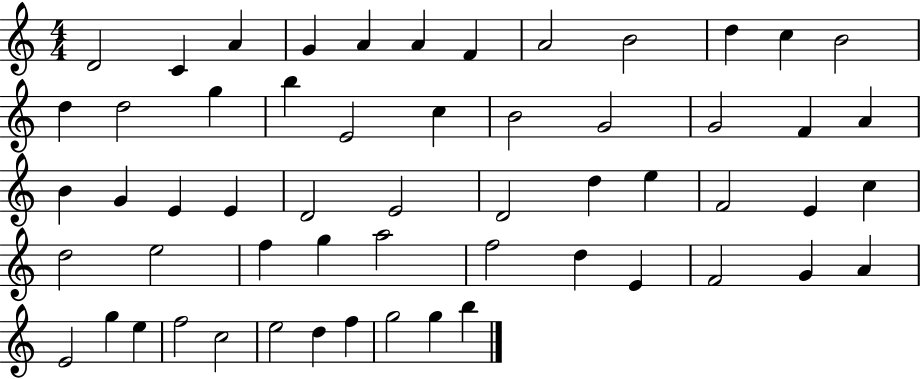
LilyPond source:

{
  \clef treble
  \numericTimeSignature
  \time 4/4
  \key c \major
  d'2 c'4 a'4 | g'4 a'4 a'4 f'4 | a'2 b'2 | d''4 c''4 b'2 | \break d''4 d''2 g''4 | b''4 e'2 c''4 | b'2 g'2 | g'2 f'4 a'4 | \break b'4 g'4 e'4 e'4 | d'2 e'2 | d'2 d''4 e''4 | f'2 e'4 c''4 | \break d''2 e''2 | f''4 g''4 a''2 | f''2 d''4 e'4 | f'2 g'4 a'4 | \break e'2 g''4 e''4 | f''2 c''2 | e''2 d''4 f''4 | g''2 g''4 b''4 | \break \bar "|."
}